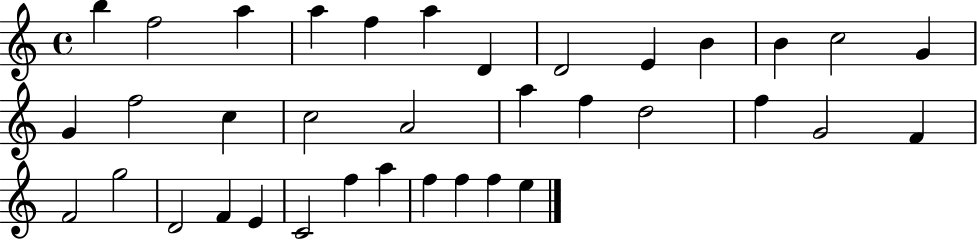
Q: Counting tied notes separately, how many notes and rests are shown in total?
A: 36